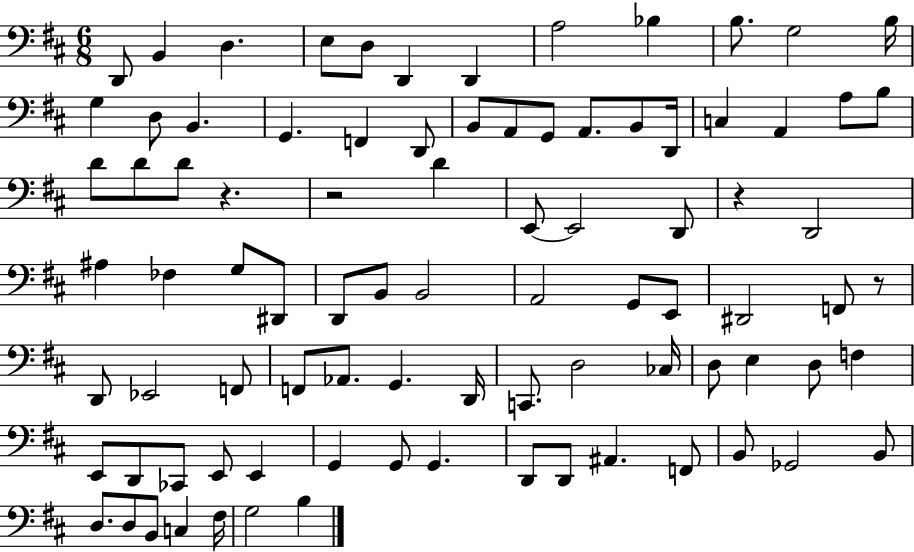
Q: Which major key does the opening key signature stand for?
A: D major